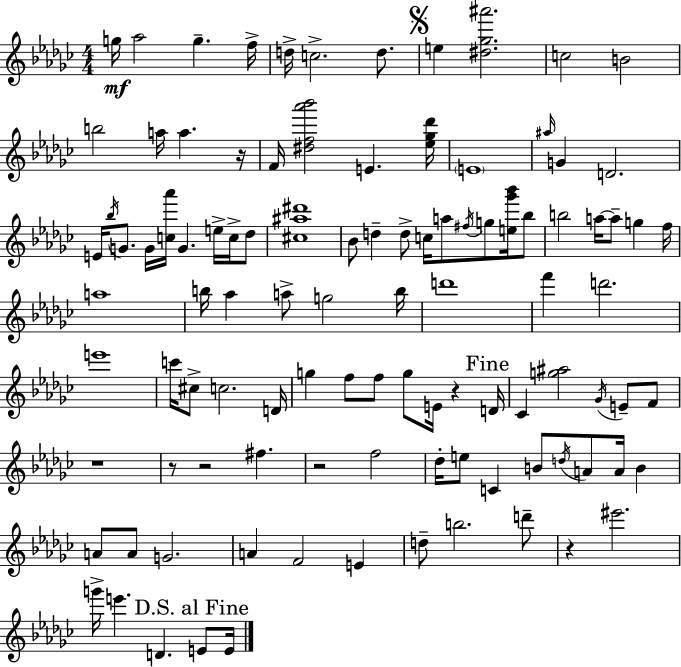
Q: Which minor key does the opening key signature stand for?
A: Eb minor